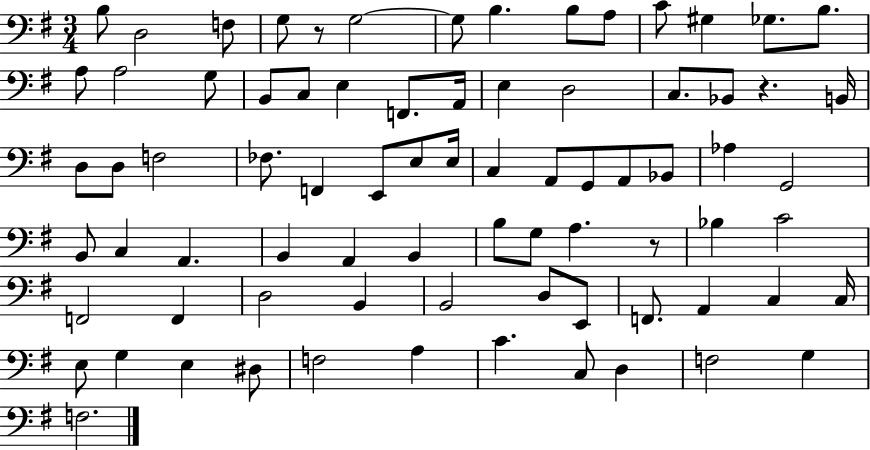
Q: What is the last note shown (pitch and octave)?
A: F3